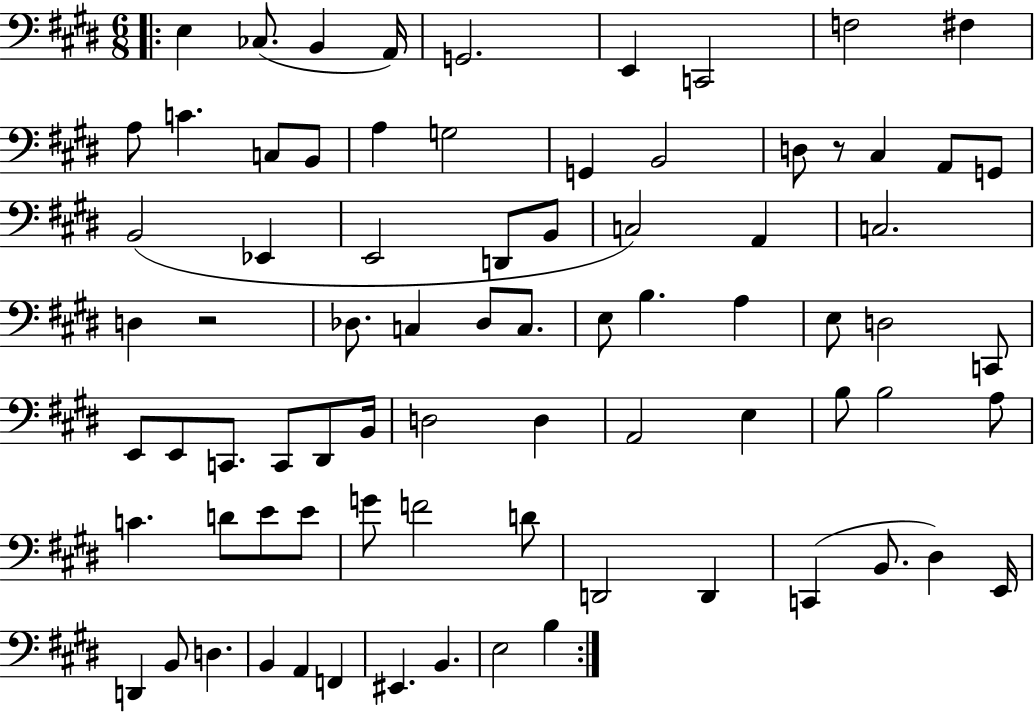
E3/q Cb3/e. B2/q A2/s G2/h. E2/q C2/h F3/h F#3/q A3/e C4/q. C3/e B2/e A3/q G3/h G2/q B2/h D3/e R/e C#3/q A2/e G2/e B2/h Eb2/q E2/h D2/e B2/e C3/h A2/q C3/h. D3/q R/h Db3/e. C3/q Db3/e C3/e. E3/e B3/q. A3/q E3/e D3/h C2/e E2/e E2/e C2/e. C2/e D#2/e B2/s D3/h D3/q A2/h E3/q B3/e B3/h A3/e C4/q. D4/e E4/e E4/e G4/e F4/h D4/e D2/h D2/q C2/q B2/e. D#3/q E2/s D2/q B2/e D3/q. B2/q A2/q F2/q E#2/q. B2/q. E3/h B3/q